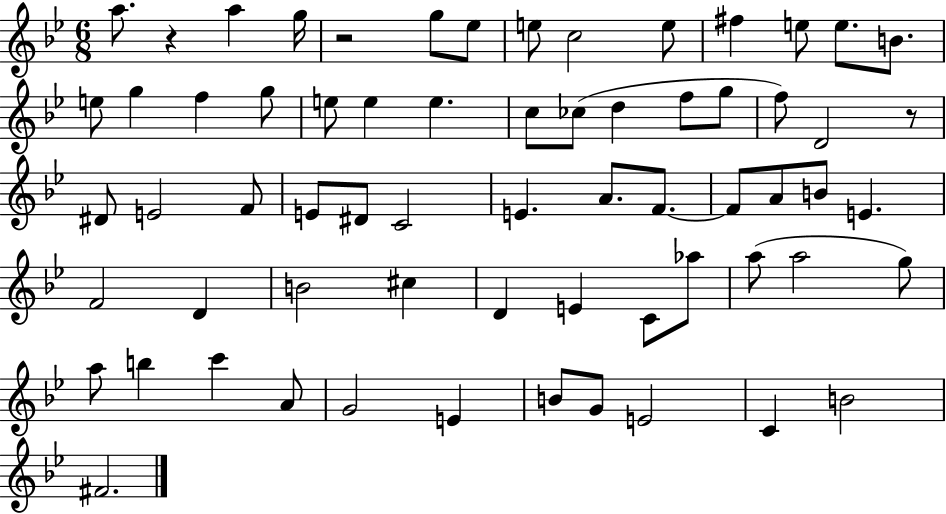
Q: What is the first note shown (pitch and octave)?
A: A5